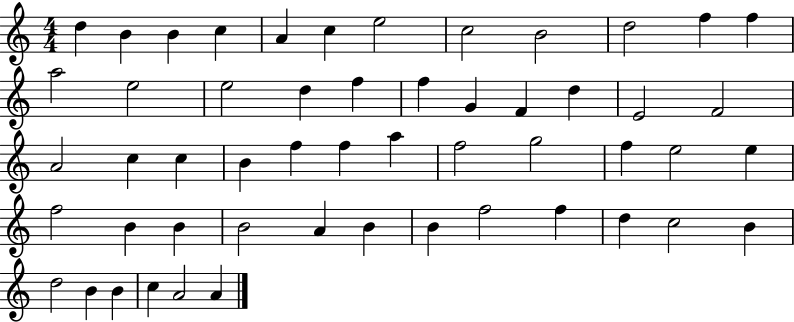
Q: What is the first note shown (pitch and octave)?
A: D5